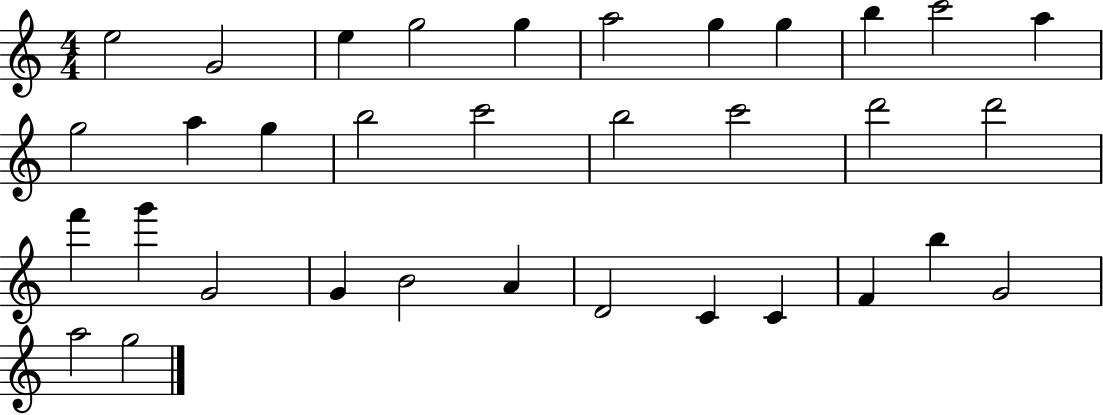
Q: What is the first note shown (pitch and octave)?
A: E5